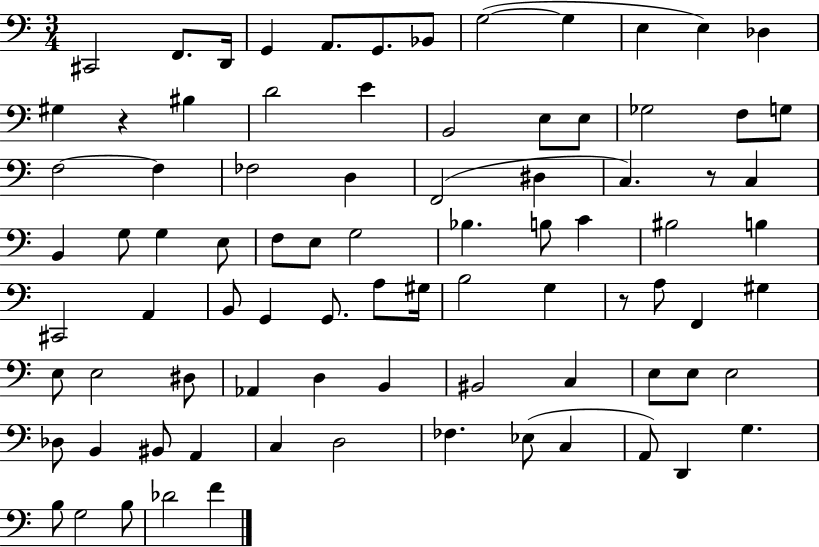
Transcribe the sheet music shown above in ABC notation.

X:1
T:
M:3/4
L:1/8
K:C clef=bass
^C,,4 F,,3/2 D,,/2 | G,,2 A,,3/2 G,,3/2 _B,, | (G,4- G,2 | E,2 E,2) _D,2 |
^G,2 z2 ^B,2 | D4 E2 | B,,4 E, E, | _G,4 F, =G, |
F,4- F,2 | _F,4 D,2 | (F,,4 ^D,2 | C,3) z C,2 |
B,,2 G, G,2 E, | F, E, G,4 | _B,3 =B, C2 | ^B,4 =B,2 |
^C,,4 A,,2 | B,, G,,2 G,,3/2 A, ^G,/2 | B,4 G,2 | z A, F,,2 ^G,2 |
E, E,4 ^D, | _A,,2 D,2 B,,2 | ^B,,4 C,2 | E, E, E,4 |
_D, B,,2 ^B,, A,,2 | C,2 D,4 | _F,3 (_E, C,2 | A,,) D,,2 G,3 |
B, G,4 B, | _D4 F2 |]